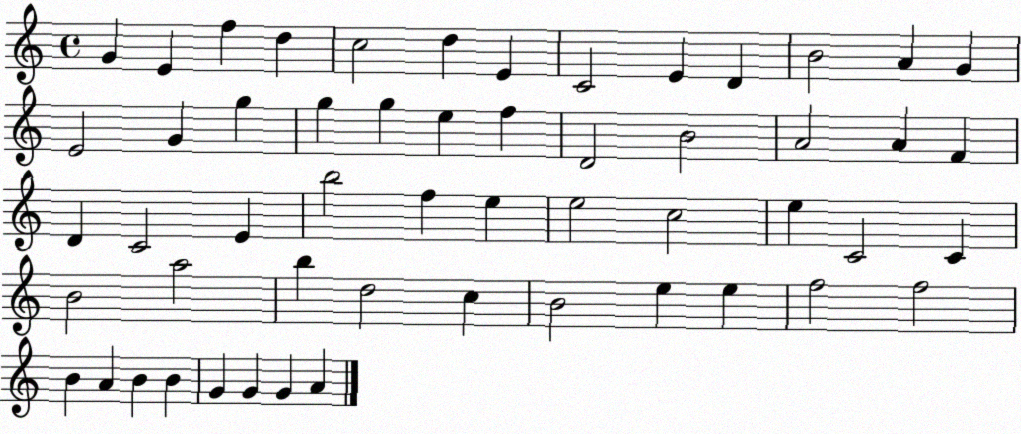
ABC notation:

X:1
T:
M:C
L:1/8
K:C
G2 E2 f2 d2 | c4 d2 E2 | C4 E2 D2 | B4 A2 G2 |
E4 G2 g2 | g2 g2 e2 f2 | D4 B4 | A4 A2 F2 |
D2 C4 E2 | b4 f2 e2 | e4 c4 | e2 C4 C2 |
B4 a4 | b2 d4 c2 | B4 e2 e2 | f4 f4 |
B2 A2 B2 B2 | G2 G2 G2 A2 |]